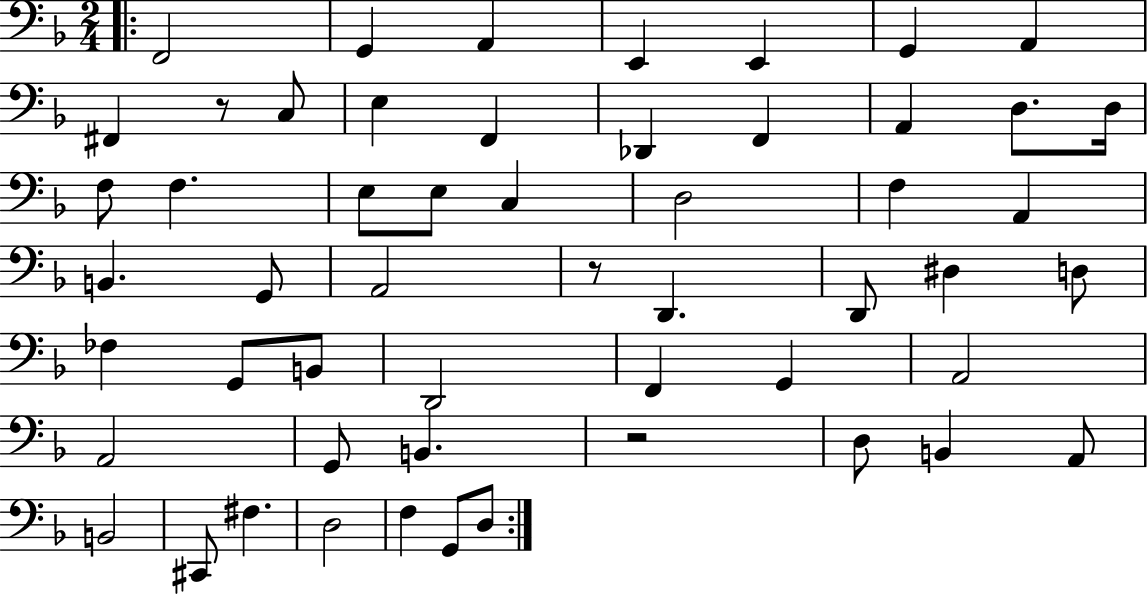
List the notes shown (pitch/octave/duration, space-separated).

F2/h G2/q A2/q E2/q E2/q G2/q A2/q F#2/q R/e C3/e E3/q F2/q Db2/q F2/q A2/q D3/e. D3/s F3/e F3/q. E3/e E3/e C3/q D3/h F3/q A2/q B2/q. G2/e A2/h R/e D2/q. D2/e D#3/q D3/e Fb3/q G2/e B2/e D2/h F2/q G2/q A2/h A2/h G2/e B2/q. R/h D3/e B2/q A2/e B2/h C#2/e F#3/q. D3/h F3/q G2/e D3/e